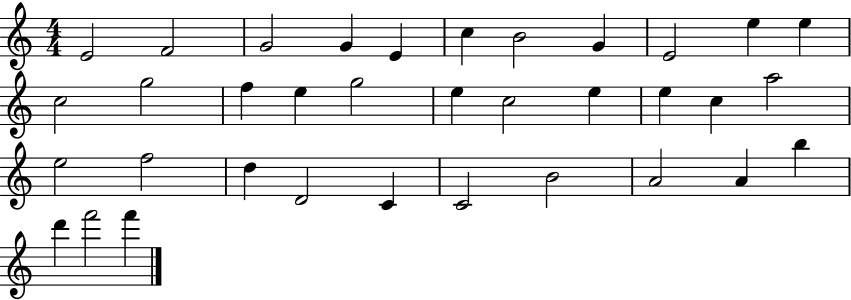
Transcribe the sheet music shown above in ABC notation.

X:1
T:
M:4/4
L:1/8
K:C
E4 F4 | G4 G2 E2 | c2 B4 G2 | E4 e2 e2 |
c4 g4 | f2 e2 g4 | e2 c4 e2 | e2 c2 a4 |
e4 f4 | d2 D4 C2 | C4 B4 | A4 A2 b2 |
d'2 f'4 f'2 |]